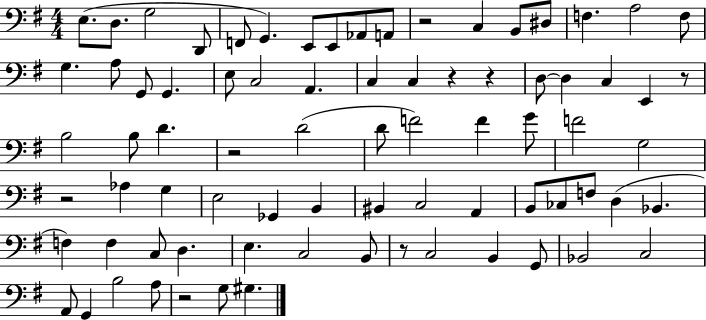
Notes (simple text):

E3/e. D3/e. G3/h D2/e F2/e G2/q. E2/e E2/e Ab2/e A2/e R/h C3/q B2/e D#3/e F3/q. A3/h F3/e G3/q. A3/e G2/e G2/q. E3/e C3/h A2/q. C3/q C3/q R/q R/q D3/e D3/q C3/q E2/q R/e B3/h B3/e D4/q. R/h D4/h D4/e F4/h F4/q G4/e F4/h G3/h R/h Ab3/q G3/q E3/h Gb2/q B2/q B#2/q C3/h A2/q B2/e Cb3/e F3/e D3/q Bb2/q. F3/q F3/q C3/e D3/q. E3/q. C3/h B2/e R/e C3/h B2/q G2/e Bb2/h C3/h A2/e G2/q B3/h A3/e R/h G3/e G#3/q.